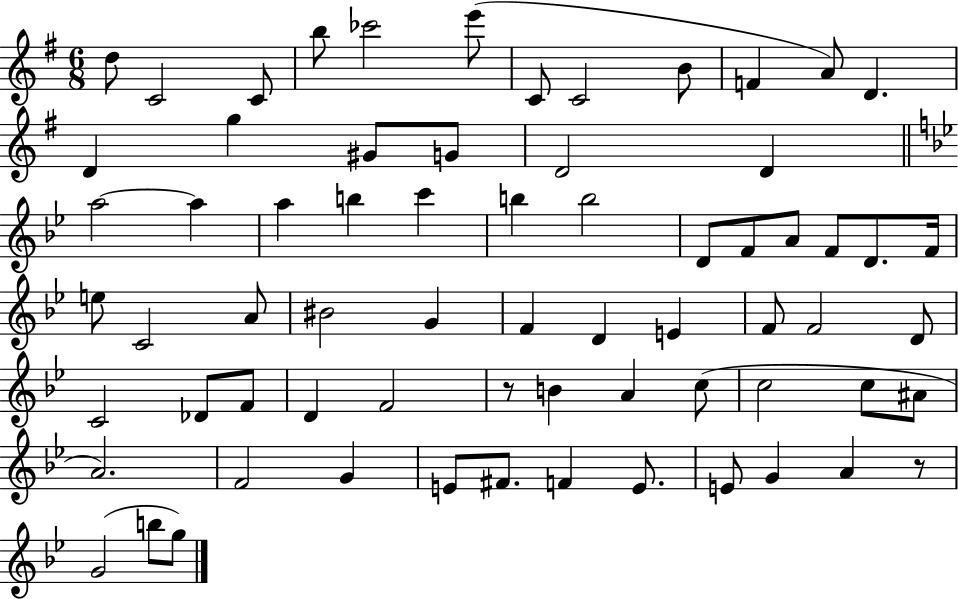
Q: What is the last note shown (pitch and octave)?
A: G5